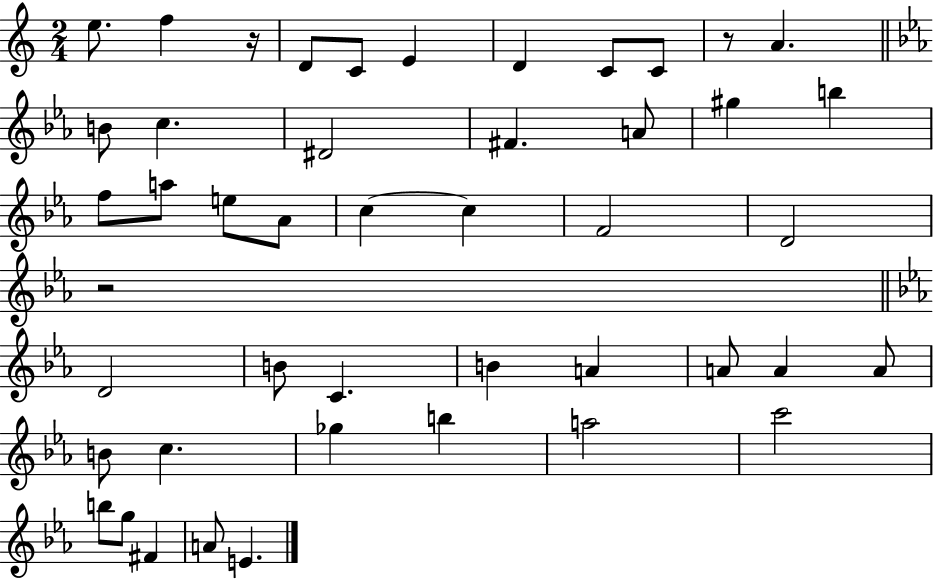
{
  \clef treble
  \numericTimeSignature
  \time 2/4
  \key c \major
  e''8. f''4 r16 | d'8 c'8 e'4 | d'4 c'8 c'8 | r8 a'4. | \break \bar "||" \break \key ees \major b'8 c''4. | dis'2 | fis'4. a'8 | gis''4 b''4 | \break f''8 a''8 e''8 aes'8 | c''4~ c''4 | f'2 | d'2 | \break r2 | \bar "||" \break \key ees \major d'2 | b'8 c'4. | b'4 a'4 | a'8 a'4 a'8 | \break b'8 c''4. | ges''4 b''4 | a''2 | c'''2 | \break b''8 g''8 fis'4 | a'8 e'4. | \bar "|."
}